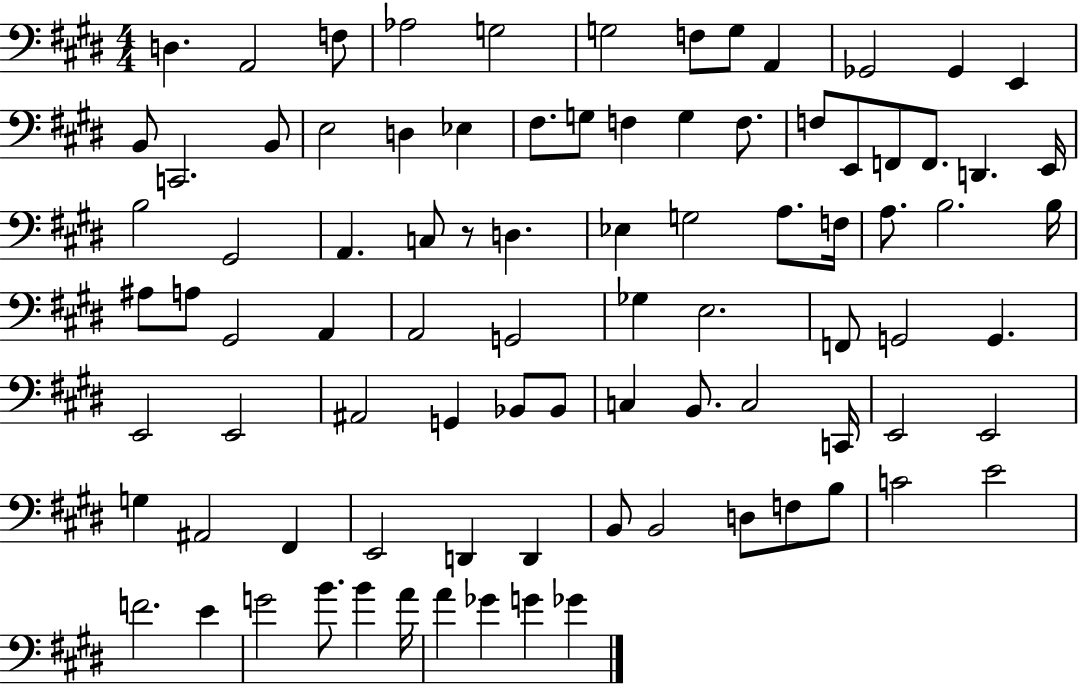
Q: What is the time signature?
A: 4/4